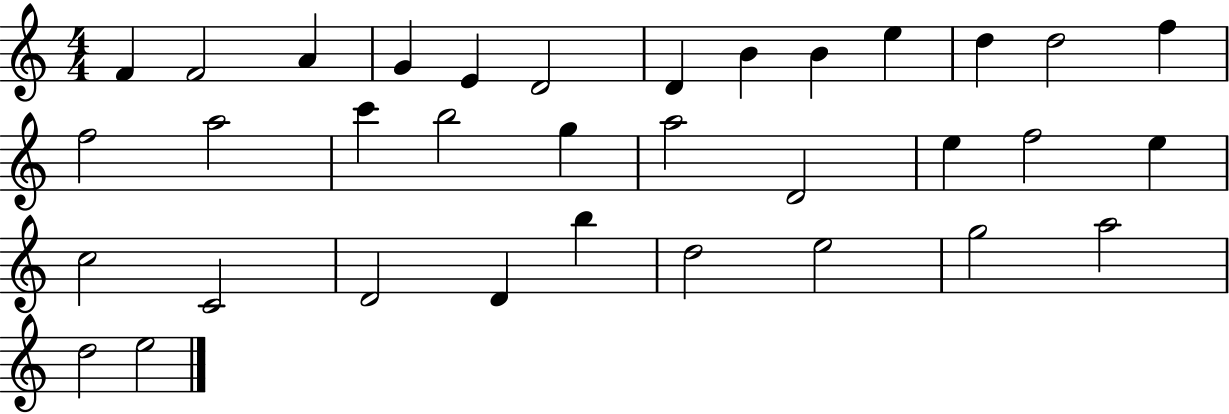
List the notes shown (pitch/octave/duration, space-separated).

F4/q F4/h A4/q G4/q E4/q D4/h D4/q B4/q B4/q E5/q D5/q D5/h F5/q F5/h A5/h C6/q B5/h G5/q A5/h D4/h E5/q F5/h E5/q C5/h C4/h D4/h D4/q B5/q D5/h E5/h G5/h A5/h D5/h E5/h